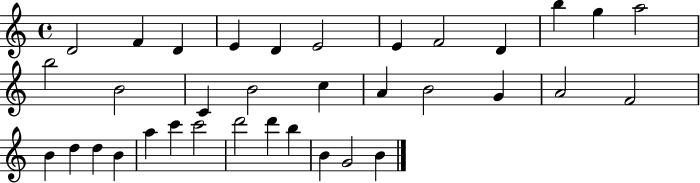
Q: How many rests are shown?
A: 0